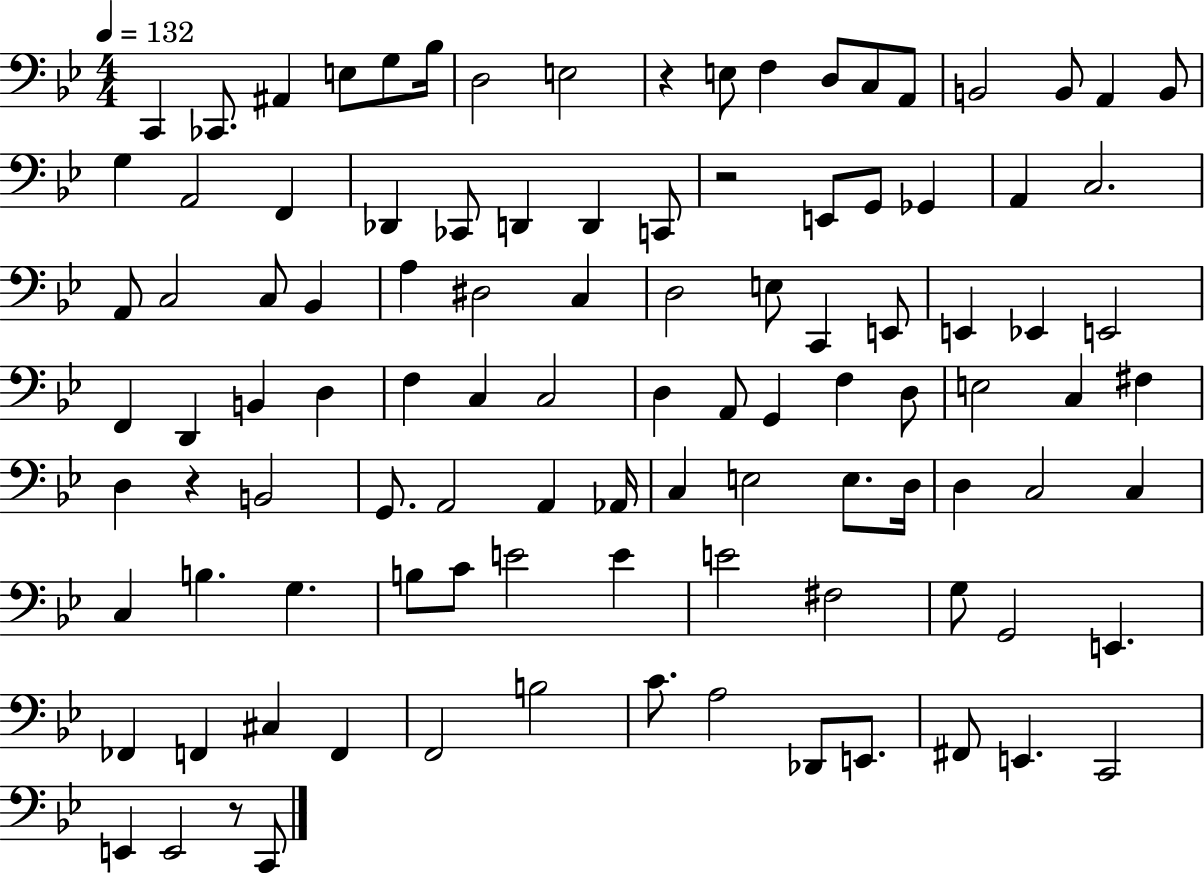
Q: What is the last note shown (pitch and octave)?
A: C2